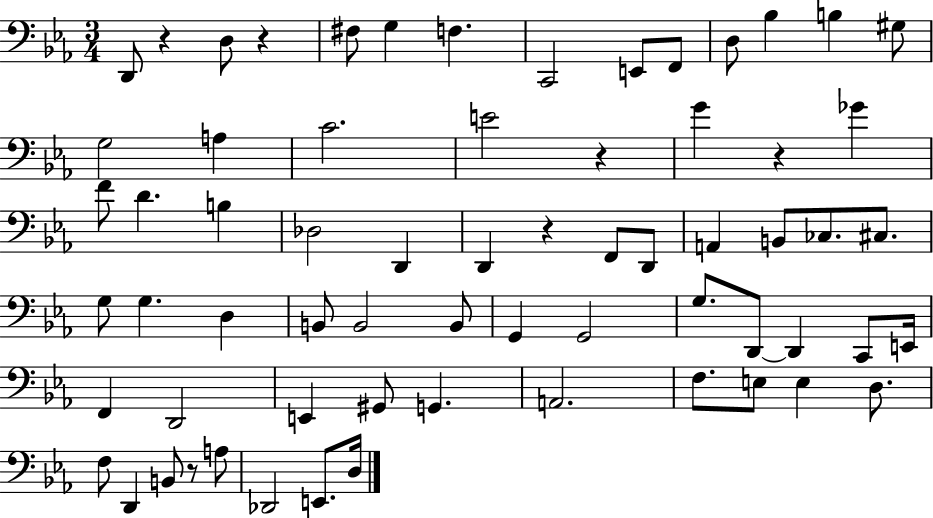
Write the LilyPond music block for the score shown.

{
  \clef bass
  \numericTimeSignature
  \time 3/4
  \key ees \major
  d,8 r4 d8 r4 | fis8 g4 f4. | c,2 e,8 f,8 | d8 bes4 b4 gis8 | \break g2 a4 | c'2. | e'2 r4 | g'4 r4 ges'4 | \break f'8 d'4. b4 | des2 d,4 | d,4 r4 f,8 d,8 | a,4 b,8 ces8. cis8. | \break g8 g4. d4 | b,8 b,2 b,8 | g,4 g,2 | g8. d,8~ d,4 c,8 e,16 | \break f,4 d,2 | e,4 gis,8 g,4. | a,2. | f8. e8 e4 d8. | \break f8 d,4 b,8 r8 a8 | des,2 e,8. d16 | \bar "|."
}